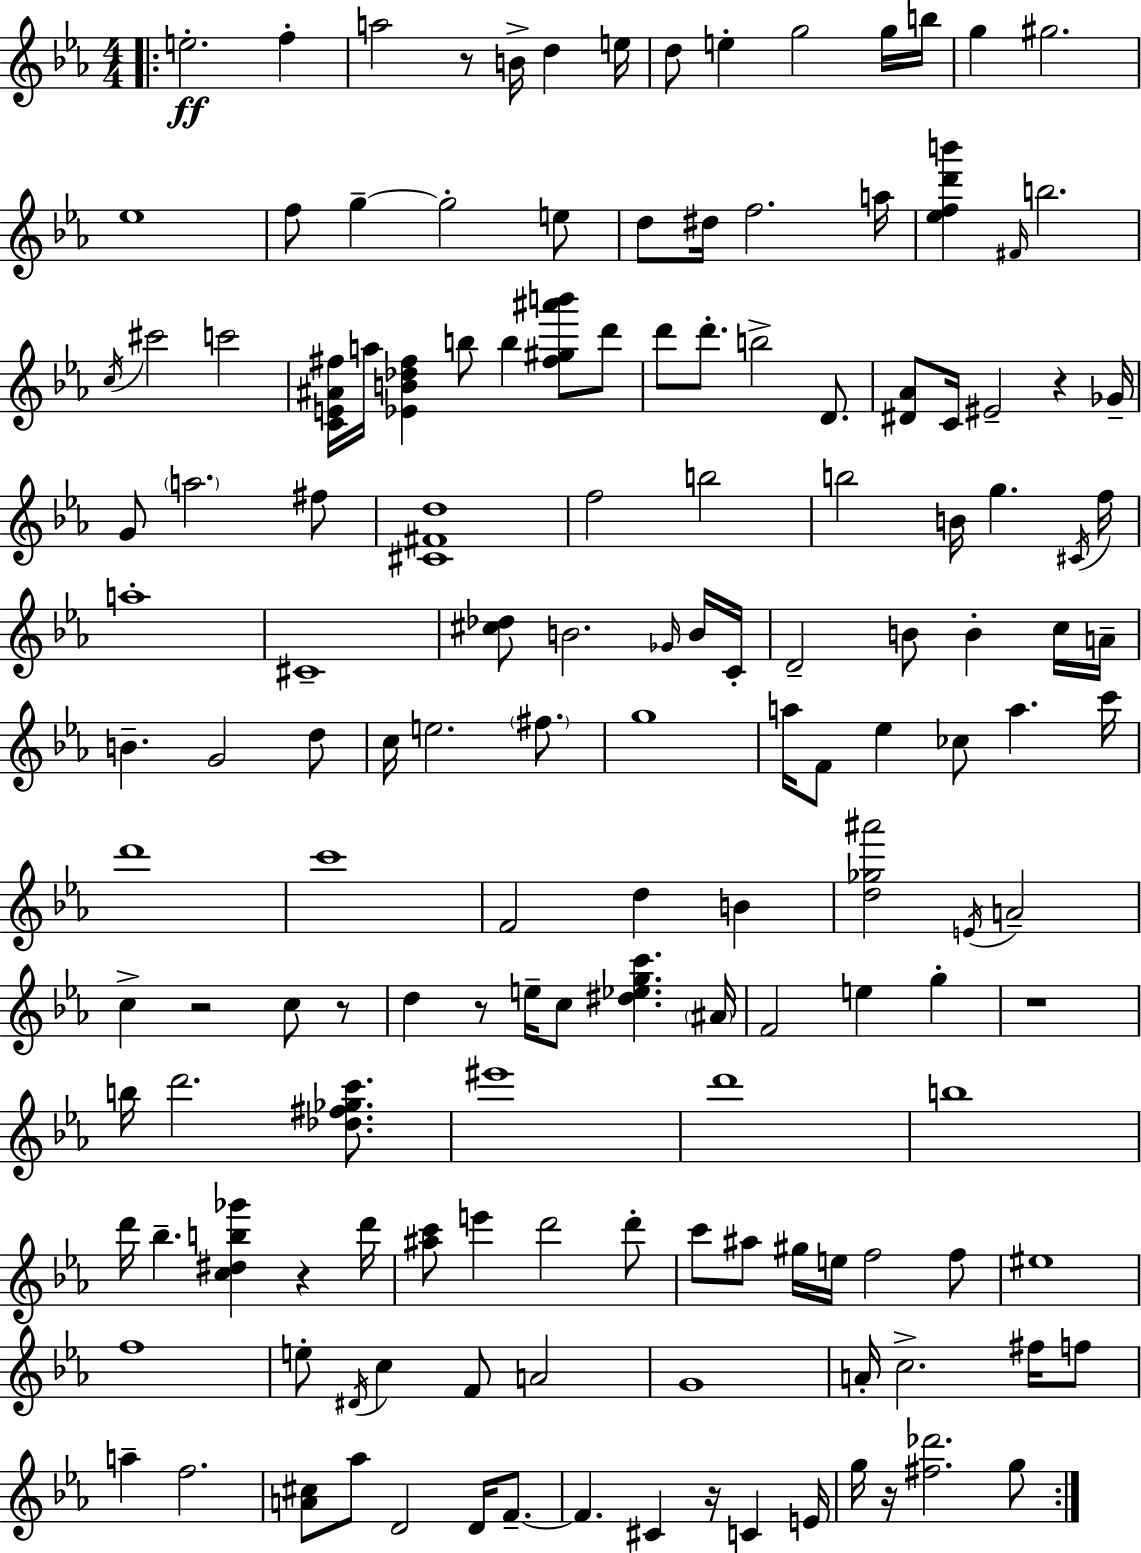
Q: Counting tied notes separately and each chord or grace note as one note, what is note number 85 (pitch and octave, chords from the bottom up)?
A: [D5,Gb5,A#6]